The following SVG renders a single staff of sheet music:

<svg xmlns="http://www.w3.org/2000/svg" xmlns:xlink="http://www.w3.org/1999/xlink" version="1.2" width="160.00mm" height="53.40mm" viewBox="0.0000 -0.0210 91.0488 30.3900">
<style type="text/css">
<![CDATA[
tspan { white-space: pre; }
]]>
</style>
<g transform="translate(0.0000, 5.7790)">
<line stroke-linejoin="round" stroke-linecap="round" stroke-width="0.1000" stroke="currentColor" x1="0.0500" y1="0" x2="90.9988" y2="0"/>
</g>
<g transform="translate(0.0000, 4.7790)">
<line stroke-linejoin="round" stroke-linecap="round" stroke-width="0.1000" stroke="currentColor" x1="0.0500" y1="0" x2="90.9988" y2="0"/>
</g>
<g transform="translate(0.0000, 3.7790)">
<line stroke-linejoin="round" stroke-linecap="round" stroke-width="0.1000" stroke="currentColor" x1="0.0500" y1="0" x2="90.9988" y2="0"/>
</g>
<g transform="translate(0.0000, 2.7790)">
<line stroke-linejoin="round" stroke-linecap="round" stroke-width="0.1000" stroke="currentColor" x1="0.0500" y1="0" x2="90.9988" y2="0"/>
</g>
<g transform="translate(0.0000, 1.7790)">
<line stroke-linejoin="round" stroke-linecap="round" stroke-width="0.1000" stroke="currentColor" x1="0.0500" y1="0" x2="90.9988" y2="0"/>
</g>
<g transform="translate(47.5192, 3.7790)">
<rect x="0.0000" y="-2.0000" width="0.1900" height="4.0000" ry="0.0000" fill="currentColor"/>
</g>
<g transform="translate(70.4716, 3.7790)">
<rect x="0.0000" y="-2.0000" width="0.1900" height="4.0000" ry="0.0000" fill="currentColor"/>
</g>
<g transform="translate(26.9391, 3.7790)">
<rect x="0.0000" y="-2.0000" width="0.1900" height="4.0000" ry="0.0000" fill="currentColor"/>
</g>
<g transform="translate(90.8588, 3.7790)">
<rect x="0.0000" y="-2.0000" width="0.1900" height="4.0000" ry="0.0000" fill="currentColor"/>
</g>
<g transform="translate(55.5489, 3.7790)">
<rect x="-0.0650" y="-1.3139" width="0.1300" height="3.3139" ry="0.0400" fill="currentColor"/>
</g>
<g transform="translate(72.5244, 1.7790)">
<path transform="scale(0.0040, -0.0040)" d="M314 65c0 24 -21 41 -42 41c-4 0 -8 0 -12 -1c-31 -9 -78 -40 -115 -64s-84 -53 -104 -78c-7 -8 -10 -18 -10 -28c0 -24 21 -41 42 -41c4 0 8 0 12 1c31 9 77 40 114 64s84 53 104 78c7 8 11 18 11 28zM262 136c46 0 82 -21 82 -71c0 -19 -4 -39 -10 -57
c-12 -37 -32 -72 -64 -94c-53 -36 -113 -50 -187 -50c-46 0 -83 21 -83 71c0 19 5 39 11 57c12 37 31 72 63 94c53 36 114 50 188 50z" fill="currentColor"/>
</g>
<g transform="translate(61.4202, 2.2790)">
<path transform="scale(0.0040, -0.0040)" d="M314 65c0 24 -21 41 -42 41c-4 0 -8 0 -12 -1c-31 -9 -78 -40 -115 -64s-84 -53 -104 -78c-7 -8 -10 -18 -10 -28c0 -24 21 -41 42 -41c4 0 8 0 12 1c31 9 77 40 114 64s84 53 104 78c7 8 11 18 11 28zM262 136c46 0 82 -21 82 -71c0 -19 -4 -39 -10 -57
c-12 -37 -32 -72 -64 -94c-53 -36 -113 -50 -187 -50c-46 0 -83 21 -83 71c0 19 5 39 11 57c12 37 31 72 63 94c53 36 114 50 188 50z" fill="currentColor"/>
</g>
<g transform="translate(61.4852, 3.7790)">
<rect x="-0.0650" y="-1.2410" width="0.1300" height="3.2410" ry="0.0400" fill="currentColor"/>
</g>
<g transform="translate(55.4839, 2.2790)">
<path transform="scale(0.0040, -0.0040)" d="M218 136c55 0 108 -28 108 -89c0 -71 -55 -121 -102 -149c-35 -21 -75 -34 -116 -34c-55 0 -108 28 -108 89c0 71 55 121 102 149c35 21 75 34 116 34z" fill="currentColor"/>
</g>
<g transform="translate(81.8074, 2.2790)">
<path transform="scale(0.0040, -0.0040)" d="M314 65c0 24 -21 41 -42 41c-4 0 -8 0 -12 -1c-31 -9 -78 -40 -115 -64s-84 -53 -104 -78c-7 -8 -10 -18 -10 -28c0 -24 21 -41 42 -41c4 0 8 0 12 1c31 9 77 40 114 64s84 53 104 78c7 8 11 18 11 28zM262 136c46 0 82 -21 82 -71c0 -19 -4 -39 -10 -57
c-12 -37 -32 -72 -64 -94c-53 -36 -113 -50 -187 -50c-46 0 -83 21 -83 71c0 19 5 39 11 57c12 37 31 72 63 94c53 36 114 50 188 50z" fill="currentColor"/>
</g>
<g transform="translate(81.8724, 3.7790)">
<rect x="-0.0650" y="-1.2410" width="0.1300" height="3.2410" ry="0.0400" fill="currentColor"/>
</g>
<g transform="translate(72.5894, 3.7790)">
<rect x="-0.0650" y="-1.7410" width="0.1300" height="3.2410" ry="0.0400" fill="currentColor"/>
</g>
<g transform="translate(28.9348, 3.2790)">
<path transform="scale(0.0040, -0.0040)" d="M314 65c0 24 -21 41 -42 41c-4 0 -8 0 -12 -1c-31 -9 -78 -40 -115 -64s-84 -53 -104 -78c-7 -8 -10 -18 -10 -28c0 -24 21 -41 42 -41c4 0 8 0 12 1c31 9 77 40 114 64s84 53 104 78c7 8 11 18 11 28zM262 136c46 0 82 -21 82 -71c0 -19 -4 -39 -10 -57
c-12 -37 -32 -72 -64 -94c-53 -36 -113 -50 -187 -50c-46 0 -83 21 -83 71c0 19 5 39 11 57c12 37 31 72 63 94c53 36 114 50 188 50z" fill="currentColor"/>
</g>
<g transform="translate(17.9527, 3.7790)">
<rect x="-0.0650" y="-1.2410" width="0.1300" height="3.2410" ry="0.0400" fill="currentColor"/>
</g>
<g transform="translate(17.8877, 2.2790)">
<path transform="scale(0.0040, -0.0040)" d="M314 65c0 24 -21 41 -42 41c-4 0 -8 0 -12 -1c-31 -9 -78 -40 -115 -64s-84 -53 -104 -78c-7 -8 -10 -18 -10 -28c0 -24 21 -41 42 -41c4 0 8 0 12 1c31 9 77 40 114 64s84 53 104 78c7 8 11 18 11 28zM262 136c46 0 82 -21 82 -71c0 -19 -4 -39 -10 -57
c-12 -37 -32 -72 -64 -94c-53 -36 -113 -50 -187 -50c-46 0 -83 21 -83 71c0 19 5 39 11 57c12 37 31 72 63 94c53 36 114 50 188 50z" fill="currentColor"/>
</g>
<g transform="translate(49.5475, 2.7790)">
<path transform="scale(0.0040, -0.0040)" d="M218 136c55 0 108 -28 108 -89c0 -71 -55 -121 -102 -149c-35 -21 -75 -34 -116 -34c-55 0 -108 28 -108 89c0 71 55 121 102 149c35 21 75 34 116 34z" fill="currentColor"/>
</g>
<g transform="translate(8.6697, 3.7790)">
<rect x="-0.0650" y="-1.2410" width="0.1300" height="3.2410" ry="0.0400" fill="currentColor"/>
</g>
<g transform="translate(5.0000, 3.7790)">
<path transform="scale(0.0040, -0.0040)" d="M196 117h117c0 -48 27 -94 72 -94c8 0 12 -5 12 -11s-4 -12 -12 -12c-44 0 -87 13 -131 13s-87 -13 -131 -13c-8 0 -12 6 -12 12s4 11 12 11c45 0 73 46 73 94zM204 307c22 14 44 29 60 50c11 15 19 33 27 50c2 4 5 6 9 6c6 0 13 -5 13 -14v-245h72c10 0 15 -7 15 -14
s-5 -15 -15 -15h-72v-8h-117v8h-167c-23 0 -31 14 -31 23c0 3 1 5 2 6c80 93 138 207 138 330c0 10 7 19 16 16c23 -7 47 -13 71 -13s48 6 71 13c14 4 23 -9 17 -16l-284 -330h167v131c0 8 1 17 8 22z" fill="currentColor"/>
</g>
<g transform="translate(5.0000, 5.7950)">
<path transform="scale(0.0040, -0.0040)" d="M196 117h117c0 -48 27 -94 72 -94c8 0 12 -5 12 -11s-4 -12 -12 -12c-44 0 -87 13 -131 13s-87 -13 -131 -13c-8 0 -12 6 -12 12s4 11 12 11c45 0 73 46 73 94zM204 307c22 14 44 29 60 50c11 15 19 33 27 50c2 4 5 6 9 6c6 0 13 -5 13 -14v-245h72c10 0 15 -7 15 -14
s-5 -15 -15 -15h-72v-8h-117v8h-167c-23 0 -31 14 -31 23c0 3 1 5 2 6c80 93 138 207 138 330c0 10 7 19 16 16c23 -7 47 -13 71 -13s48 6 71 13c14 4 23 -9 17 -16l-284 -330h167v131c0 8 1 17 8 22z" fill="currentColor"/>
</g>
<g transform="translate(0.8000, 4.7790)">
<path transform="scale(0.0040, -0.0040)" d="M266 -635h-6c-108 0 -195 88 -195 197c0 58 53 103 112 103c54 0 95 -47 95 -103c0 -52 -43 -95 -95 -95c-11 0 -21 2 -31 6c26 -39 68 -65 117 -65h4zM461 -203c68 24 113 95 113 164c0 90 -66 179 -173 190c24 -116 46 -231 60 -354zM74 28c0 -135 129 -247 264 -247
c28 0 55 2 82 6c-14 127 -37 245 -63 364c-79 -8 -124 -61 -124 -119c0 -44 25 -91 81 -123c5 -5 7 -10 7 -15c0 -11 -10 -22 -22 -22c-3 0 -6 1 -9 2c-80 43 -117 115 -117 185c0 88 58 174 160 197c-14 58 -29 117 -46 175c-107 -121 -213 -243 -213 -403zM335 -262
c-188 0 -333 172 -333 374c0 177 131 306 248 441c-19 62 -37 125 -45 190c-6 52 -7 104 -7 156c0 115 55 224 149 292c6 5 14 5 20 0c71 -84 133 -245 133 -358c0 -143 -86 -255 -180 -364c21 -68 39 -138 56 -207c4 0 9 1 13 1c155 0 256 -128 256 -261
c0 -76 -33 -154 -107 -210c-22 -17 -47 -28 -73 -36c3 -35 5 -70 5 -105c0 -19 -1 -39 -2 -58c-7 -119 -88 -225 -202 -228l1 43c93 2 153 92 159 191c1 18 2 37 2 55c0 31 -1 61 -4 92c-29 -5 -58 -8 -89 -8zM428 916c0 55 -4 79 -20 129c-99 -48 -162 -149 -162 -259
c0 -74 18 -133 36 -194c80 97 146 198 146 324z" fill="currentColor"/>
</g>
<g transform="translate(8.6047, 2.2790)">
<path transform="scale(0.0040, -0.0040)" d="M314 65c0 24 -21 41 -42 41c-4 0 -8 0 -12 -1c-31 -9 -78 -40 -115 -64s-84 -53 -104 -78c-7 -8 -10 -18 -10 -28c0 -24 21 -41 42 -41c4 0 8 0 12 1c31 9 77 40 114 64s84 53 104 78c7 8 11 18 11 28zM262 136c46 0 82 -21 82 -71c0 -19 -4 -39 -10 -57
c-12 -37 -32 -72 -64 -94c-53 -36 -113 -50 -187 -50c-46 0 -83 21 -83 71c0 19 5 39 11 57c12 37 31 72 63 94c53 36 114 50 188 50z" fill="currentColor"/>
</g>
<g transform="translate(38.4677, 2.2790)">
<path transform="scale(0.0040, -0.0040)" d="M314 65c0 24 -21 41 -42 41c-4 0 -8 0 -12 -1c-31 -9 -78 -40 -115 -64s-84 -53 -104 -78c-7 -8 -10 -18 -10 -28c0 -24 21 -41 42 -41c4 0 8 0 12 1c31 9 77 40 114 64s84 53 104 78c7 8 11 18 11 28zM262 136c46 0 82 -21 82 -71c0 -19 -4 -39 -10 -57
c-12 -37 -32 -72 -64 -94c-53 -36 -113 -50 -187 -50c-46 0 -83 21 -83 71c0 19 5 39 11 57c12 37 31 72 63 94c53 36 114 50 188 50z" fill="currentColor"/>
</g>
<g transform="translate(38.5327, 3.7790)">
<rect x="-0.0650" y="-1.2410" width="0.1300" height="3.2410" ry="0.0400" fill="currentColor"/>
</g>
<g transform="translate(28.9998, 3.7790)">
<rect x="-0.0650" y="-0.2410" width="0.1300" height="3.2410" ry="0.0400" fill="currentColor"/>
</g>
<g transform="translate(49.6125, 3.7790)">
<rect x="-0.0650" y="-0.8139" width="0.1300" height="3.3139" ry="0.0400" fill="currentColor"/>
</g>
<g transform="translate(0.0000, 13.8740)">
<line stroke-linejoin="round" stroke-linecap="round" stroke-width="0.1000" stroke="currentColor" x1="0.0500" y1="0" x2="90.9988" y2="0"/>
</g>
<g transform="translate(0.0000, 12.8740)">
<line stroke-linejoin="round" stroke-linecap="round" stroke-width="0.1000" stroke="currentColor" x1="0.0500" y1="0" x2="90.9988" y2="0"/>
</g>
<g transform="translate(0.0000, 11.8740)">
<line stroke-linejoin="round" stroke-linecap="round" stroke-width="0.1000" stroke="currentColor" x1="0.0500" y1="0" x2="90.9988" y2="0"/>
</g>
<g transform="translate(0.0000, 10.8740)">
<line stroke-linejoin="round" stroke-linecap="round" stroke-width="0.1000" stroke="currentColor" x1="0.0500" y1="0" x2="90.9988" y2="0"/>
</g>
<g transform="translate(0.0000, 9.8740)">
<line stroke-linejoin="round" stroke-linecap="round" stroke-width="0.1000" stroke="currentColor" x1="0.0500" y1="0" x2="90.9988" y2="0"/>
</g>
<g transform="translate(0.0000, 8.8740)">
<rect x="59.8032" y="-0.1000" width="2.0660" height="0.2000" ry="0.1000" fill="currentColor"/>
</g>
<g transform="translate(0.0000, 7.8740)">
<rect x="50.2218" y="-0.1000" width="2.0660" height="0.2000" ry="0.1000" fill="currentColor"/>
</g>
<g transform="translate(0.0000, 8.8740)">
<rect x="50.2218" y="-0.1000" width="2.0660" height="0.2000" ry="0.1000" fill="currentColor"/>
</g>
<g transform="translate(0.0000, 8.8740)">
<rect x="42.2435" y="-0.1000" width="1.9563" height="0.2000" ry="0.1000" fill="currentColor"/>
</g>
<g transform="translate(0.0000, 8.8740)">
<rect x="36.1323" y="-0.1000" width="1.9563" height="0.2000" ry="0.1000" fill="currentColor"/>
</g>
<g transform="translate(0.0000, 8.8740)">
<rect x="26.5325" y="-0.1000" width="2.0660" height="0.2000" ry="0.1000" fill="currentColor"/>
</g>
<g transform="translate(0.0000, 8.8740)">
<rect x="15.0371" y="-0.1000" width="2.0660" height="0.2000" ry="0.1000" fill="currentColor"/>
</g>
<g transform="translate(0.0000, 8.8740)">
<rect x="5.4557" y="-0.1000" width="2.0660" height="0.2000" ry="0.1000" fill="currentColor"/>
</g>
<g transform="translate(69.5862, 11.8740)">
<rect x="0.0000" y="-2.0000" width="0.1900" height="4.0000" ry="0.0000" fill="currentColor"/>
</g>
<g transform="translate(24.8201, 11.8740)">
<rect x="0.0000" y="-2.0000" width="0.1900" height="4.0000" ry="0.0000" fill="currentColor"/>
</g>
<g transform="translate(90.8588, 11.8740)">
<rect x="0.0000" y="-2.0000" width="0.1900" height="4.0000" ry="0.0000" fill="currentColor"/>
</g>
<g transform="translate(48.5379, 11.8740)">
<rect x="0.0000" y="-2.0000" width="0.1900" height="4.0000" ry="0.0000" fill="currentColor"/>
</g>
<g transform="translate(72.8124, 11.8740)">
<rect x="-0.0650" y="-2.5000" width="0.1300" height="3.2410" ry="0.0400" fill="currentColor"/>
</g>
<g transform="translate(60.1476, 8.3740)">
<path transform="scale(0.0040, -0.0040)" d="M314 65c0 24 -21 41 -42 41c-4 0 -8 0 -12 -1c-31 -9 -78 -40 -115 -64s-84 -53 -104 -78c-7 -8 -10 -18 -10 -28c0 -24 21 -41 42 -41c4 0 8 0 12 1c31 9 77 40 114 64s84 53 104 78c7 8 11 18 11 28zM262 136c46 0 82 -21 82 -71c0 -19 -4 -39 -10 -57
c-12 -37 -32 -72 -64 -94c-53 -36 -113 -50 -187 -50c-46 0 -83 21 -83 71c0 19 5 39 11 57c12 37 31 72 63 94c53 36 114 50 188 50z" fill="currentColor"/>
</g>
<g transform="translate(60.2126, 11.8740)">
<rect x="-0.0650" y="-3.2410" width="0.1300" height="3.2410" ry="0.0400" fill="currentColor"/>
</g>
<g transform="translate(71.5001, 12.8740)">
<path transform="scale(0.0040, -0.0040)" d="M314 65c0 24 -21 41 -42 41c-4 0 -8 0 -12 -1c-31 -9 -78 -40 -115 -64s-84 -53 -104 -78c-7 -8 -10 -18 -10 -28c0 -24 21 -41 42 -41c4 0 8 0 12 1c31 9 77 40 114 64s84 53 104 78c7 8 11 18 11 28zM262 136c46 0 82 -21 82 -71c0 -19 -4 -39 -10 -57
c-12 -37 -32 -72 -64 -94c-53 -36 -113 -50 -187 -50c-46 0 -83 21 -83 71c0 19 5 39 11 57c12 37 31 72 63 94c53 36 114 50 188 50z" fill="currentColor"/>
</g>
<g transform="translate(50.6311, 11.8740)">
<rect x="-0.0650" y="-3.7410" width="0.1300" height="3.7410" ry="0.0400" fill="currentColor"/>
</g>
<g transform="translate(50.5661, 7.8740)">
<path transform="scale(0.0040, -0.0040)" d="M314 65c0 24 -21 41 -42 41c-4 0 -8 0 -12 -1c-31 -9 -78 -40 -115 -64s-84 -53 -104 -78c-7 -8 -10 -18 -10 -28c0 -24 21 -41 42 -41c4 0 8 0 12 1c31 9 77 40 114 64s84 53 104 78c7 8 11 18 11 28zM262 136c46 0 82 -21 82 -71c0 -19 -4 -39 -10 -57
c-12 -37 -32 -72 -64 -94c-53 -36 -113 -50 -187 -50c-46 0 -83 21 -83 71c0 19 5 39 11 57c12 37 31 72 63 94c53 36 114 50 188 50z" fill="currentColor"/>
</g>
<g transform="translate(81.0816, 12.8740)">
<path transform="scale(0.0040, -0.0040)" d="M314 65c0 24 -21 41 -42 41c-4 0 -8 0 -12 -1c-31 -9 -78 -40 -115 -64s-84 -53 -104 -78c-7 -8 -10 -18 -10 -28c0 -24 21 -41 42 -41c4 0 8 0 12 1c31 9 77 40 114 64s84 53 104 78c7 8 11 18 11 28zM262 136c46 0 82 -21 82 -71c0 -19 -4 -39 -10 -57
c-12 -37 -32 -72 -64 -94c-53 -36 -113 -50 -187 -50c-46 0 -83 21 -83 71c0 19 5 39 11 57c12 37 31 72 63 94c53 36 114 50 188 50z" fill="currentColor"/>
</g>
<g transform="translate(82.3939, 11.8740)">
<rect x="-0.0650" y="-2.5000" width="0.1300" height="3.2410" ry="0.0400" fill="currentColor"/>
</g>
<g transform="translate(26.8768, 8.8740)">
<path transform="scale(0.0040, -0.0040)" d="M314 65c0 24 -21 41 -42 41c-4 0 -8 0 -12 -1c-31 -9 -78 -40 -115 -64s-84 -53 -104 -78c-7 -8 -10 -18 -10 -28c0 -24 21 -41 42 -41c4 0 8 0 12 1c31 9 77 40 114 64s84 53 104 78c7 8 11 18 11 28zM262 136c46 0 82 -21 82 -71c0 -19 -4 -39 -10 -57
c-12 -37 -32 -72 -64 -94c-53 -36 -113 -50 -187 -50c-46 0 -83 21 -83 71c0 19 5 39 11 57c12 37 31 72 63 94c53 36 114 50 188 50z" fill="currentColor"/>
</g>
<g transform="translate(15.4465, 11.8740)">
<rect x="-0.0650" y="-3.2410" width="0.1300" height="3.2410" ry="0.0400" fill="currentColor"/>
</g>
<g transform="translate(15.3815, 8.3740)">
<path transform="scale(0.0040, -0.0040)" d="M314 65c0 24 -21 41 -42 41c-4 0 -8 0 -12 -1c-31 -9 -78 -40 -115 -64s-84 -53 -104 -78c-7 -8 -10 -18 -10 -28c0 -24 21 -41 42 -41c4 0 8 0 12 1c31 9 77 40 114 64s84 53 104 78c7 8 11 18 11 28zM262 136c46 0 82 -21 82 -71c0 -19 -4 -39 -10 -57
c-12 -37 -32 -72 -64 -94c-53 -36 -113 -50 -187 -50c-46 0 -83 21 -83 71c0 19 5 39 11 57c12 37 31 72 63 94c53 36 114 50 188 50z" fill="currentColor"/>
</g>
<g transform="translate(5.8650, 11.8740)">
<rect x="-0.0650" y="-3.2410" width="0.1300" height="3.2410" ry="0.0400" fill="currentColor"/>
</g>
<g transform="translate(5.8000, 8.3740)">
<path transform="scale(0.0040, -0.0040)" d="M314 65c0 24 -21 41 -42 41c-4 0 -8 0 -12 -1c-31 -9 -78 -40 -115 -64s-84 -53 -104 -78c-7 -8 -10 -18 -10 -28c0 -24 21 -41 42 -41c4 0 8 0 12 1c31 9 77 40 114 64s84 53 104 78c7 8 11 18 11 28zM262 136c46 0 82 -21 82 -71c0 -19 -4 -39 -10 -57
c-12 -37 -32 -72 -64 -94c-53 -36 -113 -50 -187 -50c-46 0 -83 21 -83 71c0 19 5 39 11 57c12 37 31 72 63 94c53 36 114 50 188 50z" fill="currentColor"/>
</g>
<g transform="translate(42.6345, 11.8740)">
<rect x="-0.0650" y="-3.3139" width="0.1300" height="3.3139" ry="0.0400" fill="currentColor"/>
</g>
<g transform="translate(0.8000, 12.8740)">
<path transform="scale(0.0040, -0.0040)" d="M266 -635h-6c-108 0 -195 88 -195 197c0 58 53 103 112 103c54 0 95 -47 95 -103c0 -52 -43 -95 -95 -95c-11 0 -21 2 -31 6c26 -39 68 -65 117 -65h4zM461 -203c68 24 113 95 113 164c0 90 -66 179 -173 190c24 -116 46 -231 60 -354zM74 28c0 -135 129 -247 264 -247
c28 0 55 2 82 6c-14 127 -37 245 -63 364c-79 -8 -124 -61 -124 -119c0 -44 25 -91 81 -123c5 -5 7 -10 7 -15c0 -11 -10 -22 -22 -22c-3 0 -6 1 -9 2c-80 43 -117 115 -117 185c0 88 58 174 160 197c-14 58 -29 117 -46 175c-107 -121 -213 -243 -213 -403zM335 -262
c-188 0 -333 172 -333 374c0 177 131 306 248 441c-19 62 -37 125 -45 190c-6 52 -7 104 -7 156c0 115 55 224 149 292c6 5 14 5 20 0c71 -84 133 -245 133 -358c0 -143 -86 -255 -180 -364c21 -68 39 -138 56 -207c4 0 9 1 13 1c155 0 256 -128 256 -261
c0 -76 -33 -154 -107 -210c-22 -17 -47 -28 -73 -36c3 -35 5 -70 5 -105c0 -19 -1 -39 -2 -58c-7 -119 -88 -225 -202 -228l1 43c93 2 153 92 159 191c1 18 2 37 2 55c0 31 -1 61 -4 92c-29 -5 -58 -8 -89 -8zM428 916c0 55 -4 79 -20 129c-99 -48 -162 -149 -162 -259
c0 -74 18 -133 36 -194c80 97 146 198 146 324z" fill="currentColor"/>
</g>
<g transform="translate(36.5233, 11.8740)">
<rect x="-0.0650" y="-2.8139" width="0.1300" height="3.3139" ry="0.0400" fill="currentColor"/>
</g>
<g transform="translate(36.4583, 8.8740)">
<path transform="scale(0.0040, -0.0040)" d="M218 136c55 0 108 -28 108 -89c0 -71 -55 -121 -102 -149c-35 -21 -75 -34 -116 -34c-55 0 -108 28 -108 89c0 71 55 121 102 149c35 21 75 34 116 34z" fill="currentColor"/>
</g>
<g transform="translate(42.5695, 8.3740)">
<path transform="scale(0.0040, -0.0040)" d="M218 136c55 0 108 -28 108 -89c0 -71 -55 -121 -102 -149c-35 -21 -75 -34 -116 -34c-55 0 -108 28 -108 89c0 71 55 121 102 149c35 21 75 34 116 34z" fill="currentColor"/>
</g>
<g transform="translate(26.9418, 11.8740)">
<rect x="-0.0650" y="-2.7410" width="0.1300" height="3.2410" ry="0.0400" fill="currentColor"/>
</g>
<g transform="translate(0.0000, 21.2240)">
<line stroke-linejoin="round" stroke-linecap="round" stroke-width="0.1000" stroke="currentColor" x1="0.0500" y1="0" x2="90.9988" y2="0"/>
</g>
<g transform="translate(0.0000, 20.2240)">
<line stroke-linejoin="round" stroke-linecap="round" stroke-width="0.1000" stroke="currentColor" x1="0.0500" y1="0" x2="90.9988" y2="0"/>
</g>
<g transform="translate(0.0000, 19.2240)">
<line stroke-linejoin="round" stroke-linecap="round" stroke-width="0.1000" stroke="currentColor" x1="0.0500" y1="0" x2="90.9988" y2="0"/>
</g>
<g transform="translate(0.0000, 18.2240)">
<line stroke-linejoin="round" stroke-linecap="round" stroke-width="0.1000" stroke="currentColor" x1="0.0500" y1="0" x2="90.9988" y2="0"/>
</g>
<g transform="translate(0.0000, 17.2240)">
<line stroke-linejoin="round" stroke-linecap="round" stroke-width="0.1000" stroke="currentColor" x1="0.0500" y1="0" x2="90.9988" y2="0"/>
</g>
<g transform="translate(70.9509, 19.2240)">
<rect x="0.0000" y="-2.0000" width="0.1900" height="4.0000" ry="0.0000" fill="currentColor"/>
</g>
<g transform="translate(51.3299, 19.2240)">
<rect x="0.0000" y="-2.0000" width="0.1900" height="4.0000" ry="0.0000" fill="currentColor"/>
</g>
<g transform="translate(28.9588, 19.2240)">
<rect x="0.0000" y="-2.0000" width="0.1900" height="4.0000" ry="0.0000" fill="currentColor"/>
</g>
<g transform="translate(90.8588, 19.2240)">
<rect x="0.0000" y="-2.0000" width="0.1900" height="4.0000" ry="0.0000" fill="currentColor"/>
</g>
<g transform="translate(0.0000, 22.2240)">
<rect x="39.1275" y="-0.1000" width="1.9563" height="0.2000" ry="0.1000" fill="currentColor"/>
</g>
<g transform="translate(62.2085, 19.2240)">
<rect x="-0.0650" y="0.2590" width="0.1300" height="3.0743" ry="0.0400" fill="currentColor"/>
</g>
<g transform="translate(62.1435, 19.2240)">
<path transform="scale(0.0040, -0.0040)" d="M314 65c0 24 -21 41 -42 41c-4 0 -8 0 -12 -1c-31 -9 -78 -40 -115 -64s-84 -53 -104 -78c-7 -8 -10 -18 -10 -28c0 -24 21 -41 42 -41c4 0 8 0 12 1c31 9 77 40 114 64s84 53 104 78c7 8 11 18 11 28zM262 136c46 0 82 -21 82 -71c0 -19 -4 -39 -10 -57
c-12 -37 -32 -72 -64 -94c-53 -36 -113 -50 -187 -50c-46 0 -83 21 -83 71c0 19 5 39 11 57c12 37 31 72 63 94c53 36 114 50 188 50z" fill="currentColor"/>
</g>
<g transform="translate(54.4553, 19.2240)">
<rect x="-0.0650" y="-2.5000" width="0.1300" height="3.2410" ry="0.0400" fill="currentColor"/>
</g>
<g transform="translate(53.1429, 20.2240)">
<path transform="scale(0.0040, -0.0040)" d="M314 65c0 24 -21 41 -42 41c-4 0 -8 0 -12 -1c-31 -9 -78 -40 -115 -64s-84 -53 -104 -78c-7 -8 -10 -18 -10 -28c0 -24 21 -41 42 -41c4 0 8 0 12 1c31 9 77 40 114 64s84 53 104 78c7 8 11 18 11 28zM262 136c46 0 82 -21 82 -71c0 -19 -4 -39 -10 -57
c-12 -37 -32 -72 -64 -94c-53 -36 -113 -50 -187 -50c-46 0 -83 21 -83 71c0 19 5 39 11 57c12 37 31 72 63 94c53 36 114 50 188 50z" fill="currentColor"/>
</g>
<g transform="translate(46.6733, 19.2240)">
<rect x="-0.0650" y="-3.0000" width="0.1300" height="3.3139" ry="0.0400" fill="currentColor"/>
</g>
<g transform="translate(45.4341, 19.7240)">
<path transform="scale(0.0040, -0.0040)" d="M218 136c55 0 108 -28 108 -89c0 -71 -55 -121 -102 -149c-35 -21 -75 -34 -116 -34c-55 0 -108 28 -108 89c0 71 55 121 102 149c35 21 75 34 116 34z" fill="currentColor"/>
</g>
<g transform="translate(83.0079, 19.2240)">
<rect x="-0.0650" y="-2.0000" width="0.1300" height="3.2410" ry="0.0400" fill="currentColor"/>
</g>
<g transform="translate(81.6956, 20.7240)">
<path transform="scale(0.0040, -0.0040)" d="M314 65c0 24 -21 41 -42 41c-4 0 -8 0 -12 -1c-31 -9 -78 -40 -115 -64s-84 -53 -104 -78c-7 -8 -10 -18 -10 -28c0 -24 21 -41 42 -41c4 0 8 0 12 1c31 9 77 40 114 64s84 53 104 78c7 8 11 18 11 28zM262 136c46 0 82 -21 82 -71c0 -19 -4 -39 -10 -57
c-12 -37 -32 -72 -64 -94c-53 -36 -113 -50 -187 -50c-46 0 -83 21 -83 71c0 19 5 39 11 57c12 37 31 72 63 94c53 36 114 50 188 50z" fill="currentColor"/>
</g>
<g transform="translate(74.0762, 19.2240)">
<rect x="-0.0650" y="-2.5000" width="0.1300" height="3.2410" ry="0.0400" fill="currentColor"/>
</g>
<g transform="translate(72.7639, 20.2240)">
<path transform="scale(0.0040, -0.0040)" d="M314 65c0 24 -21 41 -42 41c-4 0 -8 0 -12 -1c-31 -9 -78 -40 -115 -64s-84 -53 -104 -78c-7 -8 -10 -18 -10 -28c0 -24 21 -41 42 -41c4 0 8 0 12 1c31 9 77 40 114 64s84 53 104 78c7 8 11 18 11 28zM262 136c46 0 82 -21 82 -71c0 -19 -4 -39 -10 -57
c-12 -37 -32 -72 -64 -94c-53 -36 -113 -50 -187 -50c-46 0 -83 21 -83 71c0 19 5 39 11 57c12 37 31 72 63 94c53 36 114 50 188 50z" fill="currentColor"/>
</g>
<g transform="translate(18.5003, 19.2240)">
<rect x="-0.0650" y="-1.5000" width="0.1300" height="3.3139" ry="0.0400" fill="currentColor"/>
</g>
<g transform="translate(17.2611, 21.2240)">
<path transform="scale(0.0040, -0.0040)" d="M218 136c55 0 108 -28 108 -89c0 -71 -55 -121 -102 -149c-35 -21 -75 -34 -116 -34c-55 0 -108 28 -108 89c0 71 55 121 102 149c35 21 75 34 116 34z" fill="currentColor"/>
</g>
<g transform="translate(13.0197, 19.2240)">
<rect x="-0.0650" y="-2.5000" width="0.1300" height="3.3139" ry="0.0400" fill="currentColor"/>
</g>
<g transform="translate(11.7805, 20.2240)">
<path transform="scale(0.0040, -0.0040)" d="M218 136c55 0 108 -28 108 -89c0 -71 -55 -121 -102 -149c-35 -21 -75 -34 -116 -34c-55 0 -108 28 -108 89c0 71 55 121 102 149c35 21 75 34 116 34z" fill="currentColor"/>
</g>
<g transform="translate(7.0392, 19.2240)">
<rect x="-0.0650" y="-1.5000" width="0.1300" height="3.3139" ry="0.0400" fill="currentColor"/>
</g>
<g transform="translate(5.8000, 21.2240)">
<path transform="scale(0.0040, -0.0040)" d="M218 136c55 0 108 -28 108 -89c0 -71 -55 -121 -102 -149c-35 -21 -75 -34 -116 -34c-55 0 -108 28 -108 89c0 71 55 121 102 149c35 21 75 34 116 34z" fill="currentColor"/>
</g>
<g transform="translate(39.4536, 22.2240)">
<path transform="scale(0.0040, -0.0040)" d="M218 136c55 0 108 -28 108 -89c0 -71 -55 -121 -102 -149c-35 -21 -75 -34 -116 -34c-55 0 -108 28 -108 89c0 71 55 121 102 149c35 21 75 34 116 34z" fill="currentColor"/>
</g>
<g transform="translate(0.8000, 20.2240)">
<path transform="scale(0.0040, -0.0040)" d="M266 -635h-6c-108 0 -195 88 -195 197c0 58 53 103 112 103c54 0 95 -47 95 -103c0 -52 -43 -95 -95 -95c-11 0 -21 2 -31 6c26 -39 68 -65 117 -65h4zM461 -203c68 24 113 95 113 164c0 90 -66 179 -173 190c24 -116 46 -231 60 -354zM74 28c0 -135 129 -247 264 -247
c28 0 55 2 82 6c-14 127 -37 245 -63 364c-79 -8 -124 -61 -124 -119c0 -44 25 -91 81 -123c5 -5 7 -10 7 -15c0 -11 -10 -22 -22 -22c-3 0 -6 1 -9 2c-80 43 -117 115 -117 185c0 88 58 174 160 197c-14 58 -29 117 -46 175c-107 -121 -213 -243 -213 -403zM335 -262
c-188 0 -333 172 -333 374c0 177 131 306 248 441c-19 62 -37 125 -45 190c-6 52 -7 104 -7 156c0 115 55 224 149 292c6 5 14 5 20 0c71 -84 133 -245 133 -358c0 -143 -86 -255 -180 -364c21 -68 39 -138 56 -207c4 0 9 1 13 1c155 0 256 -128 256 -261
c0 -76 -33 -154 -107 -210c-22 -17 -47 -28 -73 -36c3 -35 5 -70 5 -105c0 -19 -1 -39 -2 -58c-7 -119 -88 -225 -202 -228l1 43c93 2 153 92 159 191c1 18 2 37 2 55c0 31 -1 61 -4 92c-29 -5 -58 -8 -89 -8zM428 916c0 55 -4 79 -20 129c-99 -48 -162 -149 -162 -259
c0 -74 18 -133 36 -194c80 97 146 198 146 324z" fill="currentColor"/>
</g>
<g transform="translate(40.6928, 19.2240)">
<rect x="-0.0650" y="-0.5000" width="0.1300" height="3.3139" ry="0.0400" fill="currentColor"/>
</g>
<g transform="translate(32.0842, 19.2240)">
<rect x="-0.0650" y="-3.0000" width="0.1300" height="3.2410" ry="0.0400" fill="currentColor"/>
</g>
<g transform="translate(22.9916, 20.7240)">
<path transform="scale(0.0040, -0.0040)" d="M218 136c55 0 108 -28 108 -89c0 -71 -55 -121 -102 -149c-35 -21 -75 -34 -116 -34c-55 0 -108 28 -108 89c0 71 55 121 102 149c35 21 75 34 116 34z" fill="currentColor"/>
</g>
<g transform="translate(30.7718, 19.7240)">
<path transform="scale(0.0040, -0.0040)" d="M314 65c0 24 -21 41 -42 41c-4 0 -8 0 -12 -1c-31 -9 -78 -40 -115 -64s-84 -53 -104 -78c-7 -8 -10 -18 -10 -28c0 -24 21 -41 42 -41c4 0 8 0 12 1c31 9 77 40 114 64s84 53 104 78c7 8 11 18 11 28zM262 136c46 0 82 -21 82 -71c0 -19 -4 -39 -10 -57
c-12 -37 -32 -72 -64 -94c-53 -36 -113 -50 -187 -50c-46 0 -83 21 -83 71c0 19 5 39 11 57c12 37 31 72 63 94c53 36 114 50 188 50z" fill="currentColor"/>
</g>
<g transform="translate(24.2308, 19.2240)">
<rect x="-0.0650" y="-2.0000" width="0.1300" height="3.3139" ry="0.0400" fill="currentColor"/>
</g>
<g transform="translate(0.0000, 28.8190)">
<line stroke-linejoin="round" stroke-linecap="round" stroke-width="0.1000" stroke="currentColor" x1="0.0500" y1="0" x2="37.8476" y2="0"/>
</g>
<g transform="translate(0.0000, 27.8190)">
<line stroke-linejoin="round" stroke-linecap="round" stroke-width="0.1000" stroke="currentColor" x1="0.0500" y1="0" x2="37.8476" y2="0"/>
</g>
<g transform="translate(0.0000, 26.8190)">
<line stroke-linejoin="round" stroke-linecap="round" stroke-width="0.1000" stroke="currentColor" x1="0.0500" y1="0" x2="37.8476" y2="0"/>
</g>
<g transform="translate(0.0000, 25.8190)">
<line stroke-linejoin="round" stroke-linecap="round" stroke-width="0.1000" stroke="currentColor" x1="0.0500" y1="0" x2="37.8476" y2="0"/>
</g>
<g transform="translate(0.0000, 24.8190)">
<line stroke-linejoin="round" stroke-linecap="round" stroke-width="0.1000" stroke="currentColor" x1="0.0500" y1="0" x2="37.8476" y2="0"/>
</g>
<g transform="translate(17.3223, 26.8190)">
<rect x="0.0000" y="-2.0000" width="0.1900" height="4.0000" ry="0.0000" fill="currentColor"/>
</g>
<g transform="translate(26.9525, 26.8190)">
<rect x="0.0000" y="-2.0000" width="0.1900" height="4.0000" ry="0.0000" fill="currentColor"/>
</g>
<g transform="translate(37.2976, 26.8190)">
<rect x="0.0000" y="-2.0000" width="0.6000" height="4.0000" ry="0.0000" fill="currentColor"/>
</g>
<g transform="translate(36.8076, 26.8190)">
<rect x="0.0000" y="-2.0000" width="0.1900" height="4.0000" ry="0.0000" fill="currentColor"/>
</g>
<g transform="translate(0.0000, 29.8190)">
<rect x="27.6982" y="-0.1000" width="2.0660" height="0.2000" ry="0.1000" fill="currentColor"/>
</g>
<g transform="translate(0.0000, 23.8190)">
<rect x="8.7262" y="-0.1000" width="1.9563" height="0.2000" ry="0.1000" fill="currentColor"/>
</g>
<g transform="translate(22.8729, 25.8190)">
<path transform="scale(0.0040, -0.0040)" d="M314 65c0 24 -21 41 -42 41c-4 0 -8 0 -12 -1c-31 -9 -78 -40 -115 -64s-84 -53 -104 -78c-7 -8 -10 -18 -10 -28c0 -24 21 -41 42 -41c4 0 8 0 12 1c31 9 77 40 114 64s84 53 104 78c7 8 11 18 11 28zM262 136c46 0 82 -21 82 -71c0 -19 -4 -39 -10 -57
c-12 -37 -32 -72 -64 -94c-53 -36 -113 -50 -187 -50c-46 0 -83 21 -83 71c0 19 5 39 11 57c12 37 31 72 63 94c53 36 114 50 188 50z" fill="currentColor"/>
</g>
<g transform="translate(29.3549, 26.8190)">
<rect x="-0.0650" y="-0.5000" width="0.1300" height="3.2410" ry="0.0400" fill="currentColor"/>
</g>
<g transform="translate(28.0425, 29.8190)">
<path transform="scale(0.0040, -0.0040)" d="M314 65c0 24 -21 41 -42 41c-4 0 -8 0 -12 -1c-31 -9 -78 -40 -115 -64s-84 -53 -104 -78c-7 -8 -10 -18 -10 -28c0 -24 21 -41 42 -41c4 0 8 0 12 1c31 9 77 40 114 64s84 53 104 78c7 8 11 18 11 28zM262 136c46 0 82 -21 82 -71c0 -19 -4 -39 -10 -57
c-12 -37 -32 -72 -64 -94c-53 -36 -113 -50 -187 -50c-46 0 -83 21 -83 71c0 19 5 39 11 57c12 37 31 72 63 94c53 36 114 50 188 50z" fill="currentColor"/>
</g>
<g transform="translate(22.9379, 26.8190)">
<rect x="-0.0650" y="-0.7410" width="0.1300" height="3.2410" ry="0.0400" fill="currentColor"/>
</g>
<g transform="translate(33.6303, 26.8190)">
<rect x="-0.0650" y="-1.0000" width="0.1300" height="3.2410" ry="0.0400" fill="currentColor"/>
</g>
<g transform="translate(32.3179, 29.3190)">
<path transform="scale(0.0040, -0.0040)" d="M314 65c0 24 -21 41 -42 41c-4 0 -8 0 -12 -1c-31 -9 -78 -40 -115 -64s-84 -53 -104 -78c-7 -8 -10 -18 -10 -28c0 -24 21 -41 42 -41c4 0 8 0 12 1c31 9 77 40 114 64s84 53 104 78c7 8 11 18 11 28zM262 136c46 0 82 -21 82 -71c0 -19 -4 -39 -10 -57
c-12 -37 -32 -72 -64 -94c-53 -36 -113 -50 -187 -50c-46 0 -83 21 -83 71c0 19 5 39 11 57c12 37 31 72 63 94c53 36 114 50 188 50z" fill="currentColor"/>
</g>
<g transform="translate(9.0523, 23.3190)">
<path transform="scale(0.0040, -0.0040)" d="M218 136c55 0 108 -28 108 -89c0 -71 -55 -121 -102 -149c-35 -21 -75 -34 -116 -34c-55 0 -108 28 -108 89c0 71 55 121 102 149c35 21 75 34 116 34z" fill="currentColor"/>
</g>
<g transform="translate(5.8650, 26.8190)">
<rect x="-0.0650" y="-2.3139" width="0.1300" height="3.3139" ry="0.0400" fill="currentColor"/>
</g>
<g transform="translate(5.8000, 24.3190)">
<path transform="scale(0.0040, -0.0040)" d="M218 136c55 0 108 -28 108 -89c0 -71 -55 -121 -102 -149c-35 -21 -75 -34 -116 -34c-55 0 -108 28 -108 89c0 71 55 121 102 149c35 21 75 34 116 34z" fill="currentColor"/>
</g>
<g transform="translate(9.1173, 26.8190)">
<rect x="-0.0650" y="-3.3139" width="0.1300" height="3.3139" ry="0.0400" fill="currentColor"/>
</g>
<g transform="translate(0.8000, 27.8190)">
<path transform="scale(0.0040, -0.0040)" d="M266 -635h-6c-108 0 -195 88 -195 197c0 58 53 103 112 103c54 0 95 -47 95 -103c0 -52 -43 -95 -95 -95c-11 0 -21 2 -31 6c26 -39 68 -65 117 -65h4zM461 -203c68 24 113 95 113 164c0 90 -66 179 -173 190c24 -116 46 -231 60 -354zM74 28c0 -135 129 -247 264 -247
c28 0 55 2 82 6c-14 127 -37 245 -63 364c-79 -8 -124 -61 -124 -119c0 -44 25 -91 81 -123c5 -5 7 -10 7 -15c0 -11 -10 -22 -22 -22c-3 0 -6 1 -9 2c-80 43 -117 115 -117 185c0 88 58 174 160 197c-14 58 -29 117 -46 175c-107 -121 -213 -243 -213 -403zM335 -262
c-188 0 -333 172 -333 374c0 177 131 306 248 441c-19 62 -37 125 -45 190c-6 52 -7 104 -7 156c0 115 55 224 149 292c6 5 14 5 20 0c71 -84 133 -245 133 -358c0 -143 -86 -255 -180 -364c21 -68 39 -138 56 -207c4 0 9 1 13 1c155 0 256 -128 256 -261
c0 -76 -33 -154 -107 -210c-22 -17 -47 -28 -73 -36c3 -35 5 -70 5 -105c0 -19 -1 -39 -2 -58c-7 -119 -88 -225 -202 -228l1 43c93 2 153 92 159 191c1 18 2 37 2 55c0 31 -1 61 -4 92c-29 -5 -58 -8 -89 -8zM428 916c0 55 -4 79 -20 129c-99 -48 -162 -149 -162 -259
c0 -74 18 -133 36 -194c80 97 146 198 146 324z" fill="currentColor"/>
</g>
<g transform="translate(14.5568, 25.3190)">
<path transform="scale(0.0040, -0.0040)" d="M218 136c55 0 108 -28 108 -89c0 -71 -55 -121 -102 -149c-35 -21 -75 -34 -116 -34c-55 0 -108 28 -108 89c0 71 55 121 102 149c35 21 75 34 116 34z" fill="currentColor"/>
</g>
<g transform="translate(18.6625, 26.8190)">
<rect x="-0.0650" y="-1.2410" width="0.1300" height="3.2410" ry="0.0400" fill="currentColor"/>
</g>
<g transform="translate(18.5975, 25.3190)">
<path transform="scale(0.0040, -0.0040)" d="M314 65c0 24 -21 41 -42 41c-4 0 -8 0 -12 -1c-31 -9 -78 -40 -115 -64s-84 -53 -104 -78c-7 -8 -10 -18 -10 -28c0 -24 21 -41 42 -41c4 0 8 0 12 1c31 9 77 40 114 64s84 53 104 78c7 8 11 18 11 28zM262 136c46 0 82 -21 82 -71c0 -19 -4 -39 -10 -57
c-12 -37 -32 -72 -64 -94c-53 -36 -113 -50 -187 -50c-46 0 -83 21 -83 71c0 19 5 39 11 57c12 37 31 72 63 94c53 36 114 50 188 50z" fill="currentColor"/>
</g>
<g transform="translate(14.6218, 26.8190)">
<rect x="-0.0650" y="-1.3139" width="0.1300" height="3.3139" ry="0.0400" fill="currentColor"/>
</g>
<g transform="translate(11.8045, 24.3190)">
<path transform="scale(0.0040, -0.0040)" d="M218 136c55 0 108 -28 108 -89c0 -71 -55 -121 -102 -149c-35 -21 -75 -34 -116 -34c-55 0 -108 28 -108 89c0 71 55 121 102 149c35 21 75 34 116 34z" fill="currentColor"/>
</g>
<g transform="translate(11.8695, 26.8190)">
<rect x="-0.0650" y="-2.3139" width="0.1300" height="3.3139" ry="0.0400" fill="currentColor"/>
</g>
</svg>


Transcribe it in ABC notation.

X:1
T:
M:4/4
L:1/8
K:C
e4 e4 | c4 e4 | d2 e2 e4 | f4 e4 |
b4 b4 | a4 a2 b2 | c'4 b4 | G4 G4 |
E2 G2 E2 F2 | A4 C2 A2 | G4 B4 | G4 F4 |
g2 b2 g2 e2 | e4 d4 | C4 D4 |]